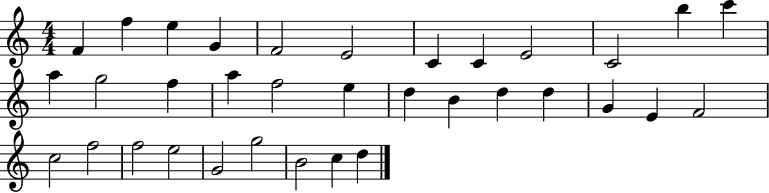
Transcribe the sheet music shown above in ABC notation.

X:1
T:
M:4/4
L:1/8
K:C
F2 f2 e2 G2 | F4 E4 | C2 C2 E4 | C4 b2 c'2 |
a2 g4 f2 | a2 f4 e2 | d2 B2 d2 d2 | G2 E2 F4 |
c4 f4 | f4 e4 | G4 g4 | B4 c2 d2 |]